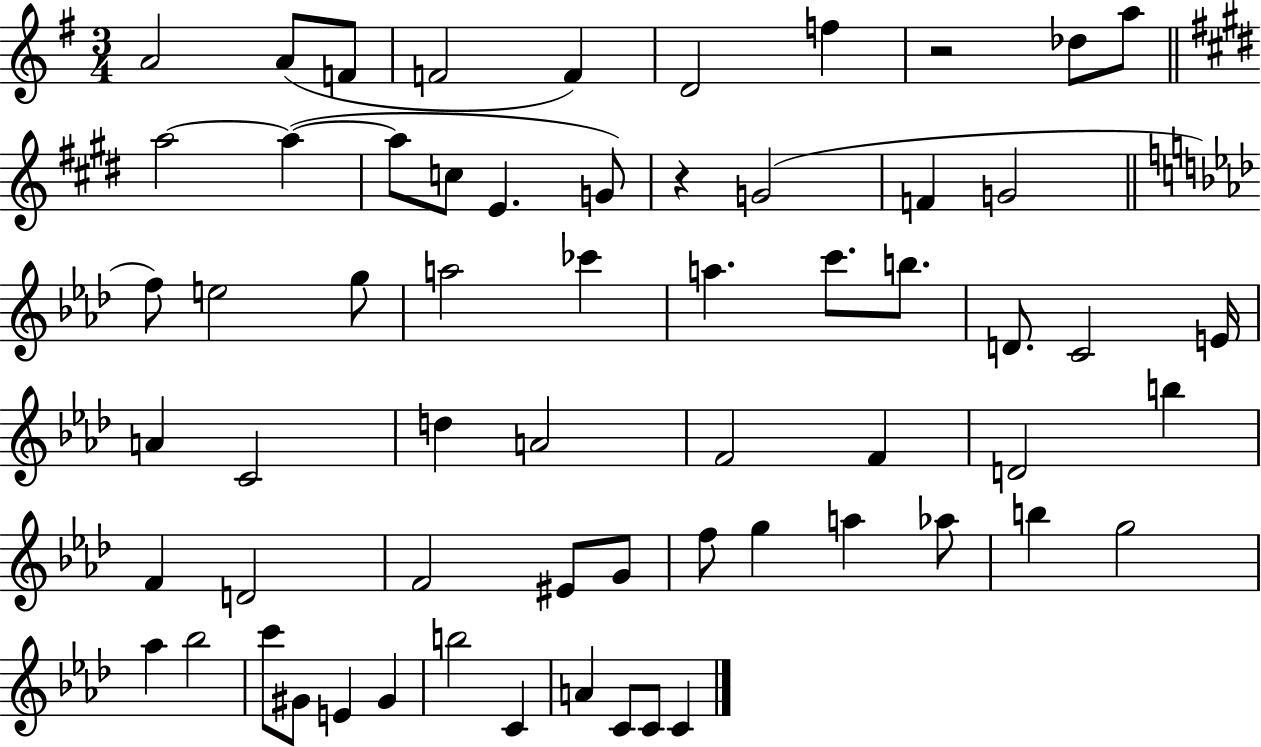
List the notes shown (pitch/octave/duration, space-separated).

A4/h A4/e F4/e F4/h F4/q D4/h F5/q R/h Db5/e A5/e A5/h A5/q A5/e C5/e E4/q. G4/e R/q G4/h F4/q G4/h F5/e E5/h G5/e A5/h Cb6/q A5/q. C6/e. B5/e. D4/e. C4/h E4/s A4/q C4/h D5/q A4/h F4/h F4/q D4/h B5/q F4/q D4/h F4/h E#4/e G4/e F5/e G5/q A5/q Ab5/e B5/q G5/h Ab5/q Bb5/h C6/e G#4/e E4/q G#4/q B5/h C4/q A4/q C4/e C4/e C4/q